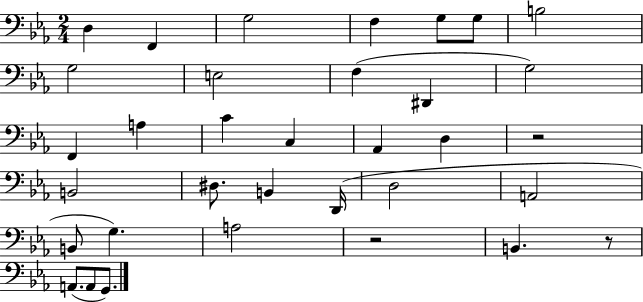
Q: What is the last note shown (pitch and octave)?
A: G2